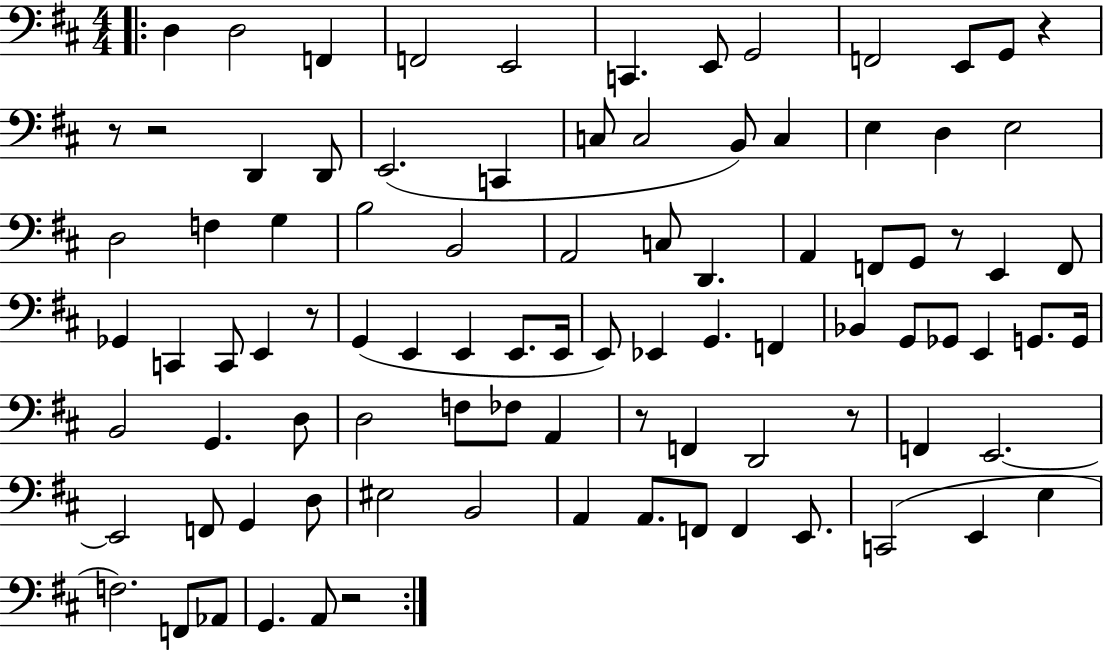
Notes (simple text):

D3/q D3/h F2/q F2/h E2/h C2/q. E2/e G2/h F2/h E2/e G2/e R/q R/e R/h D2/q D2/e E2/h. C2/q C3/e C3/h B2/e C3/q E3/q D3/q E3/h D3/h F3/q G3/q B3/h B2/h A2/h C3/e D2/q. A2/q F2/e G2/e R/e E2/q F2/e Gb2/q C2/q C2/e E2/q R/e G2/q E2/q E2/q E2/e. E2/s E2/e Eb2/q G2/q. F2/q Bb2/q G2/e Gb2/e E2/q G2/e. G2/s B2/h G2/q. D3/e D3/h F3/e Fb3/e A2/q R/e F2/q D2/h R/e F2/q E2/h. E2/h F2/e G2/q D3/e E#3/h B2/h A2/q A2/e. F2/e F2/q E2/e. C2/h E2/q E3/q F3/h. F2/e Ab2/e G2/q. A2/e R/h